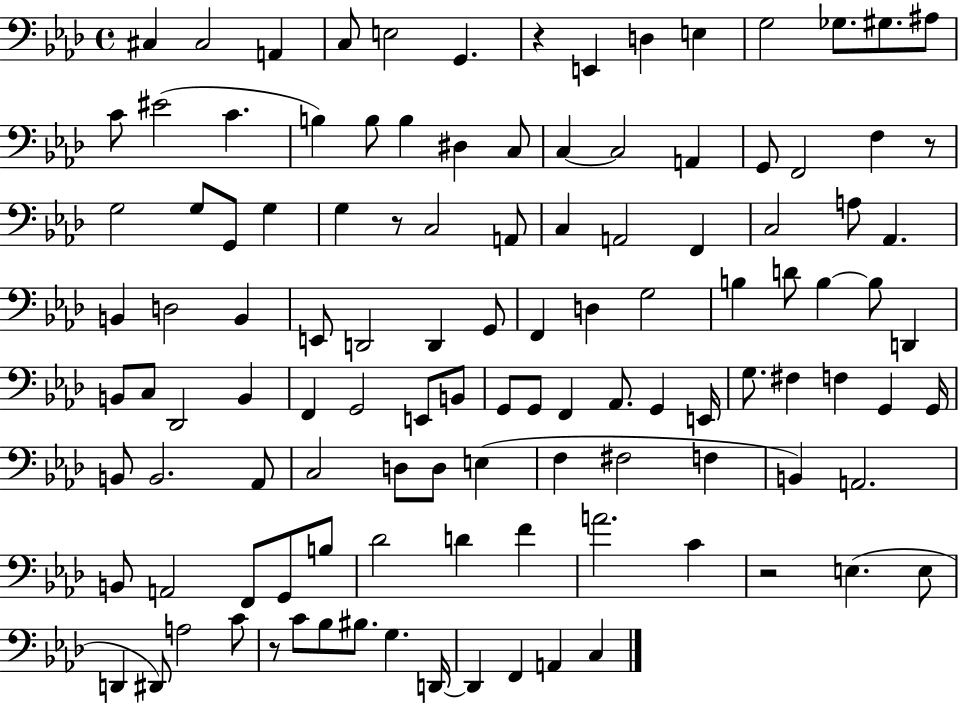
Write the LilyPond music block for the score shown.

{
  \clef bass
  \time 4/4
  \defaultTimeSignature
  \key aes \major
  cis4 cis2 a,4 | c8 e2 g,4. | r4 e,4 d4 e4 | g2 ges8. gis8. ais8 | \break c'8 eis'2( c'4. | b4) b8 b4 dis4 c8 | c4~ c2 a,4 | g,8 f,2 f4 r8 | \break g2 g8 g,8 g4 | g4 r8 c2 a,8 | c4 a,2 f,4 | c2 a8 aes,4. | \break b,4 d2 b,4 | e,8 d,2 d,4 g,8 | f,4 d4 g2 | b4 d'8 b4~ b8 d,4 | \break b,8 c8 des,2 b,4 | f,4 g,2 e,8 b,8 | g,8 g,8 f,4 aes,8. g,4 e,16 | g8. fis4 f4 g,4 g,16 | \break b,8 b,2. aes,8 | c2 d8 d8 e4( | f4 fis2 f4 | b,4) a,2. | \break b,8 a,2 f,8 g,8 b8 | des'2 d'4 f'4 | a'2. c'4 | r2 e4.( e8 | \break d,4 dis,8) a2 c'8 | r8 c'8 bes8 bis8. g4. d,16~ | d,4 f,4 a,4 c4 | \bar "|."
}